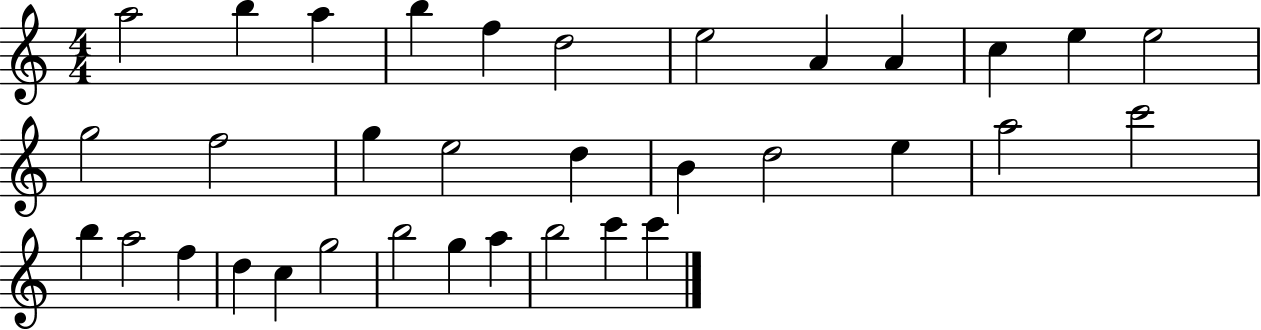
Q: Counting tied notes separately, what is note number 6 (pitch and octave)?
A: D5